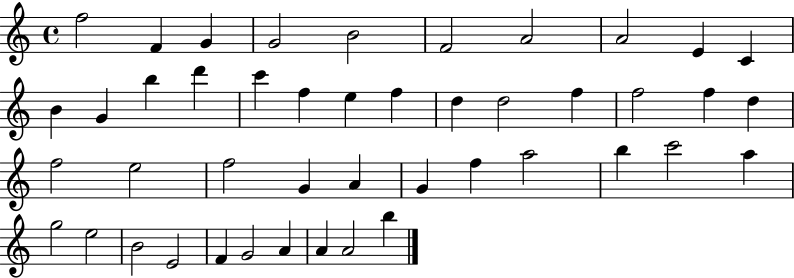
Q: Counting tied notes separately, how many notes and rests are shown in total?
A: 45